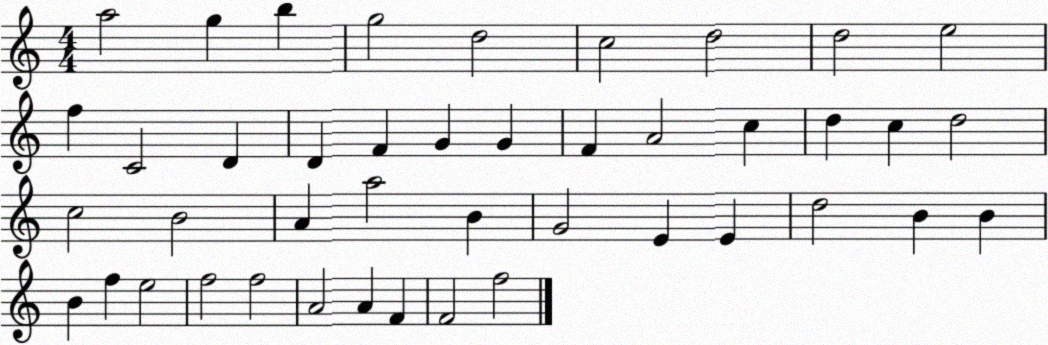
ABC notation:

X:1
T:
M:4/4
L:1/8
K:C
a4 g2 b2 | g4 d4 | c4 d4 | d4 e4 |
f2 C4 D2 | D2 F2 G2 G2 | F2 A4 c2 | d2 c2 d4 |
c4 B4 | A2 a4 B2 | G4 E2 E2 | d4 B2 B2 |
B2 f2 e4 | f4 f4 | A4 A2 F2 | F4 f4 |]